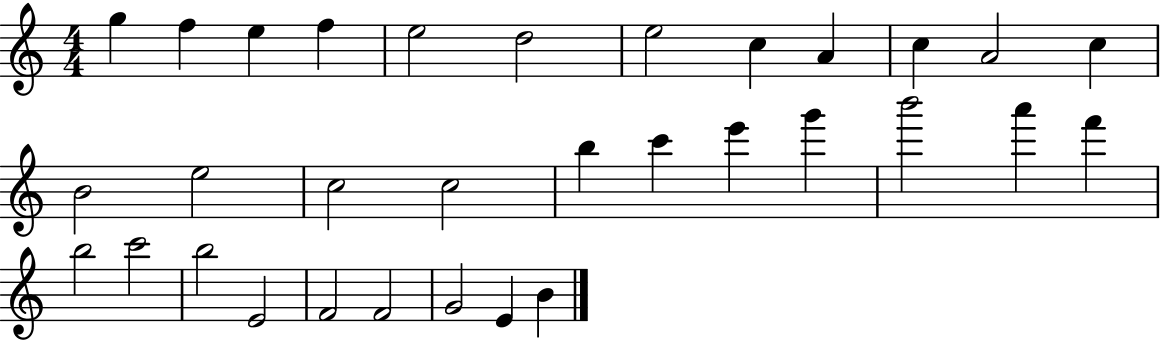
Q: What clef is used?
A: treble